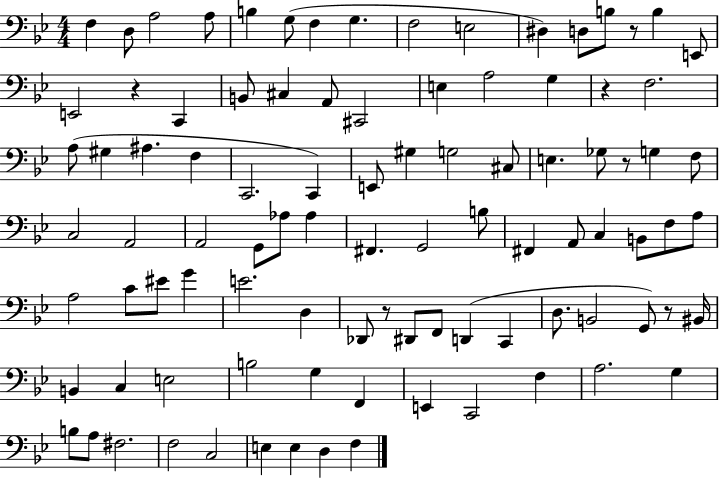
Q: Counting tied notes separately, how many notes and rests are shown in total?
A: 95